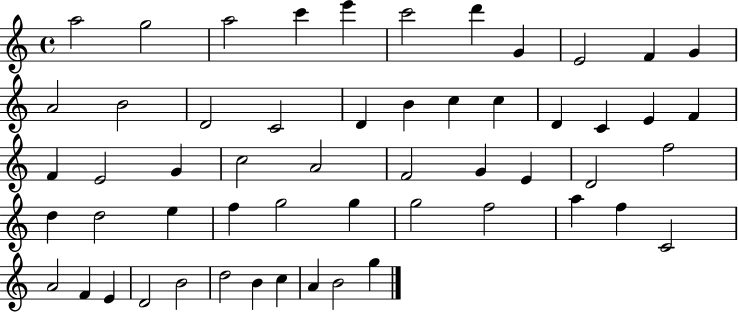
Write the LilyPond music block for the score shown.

{
  \clef treble
  \time 4/4
  \defaultTimeSignature
  \key c \major
  a''2 g''2 | a''2 c'''4 e'''4 | c'''2 d'''4 g'4 | e'2 f'4 g'4 | \break a'2 b'2 | d'2 c'2 | d'4 b'4 c''4 c''4 | d'4 c'4 e'4 f'4 | \break f'4 e'2 g'4 | c''2 a'2 | f'2 g'4 e'4 | d'2 f''2 | \break d''4 d''2 e''4 | f''4 g''2 g''4 | g''2 f''2 | a''4 f''4 c'2 | \break a'2 f'4 e'4 | d'2 b'2 | d''2 b'4 c''4 | a'4 b'2 g''4 | \break \bar "|."
}